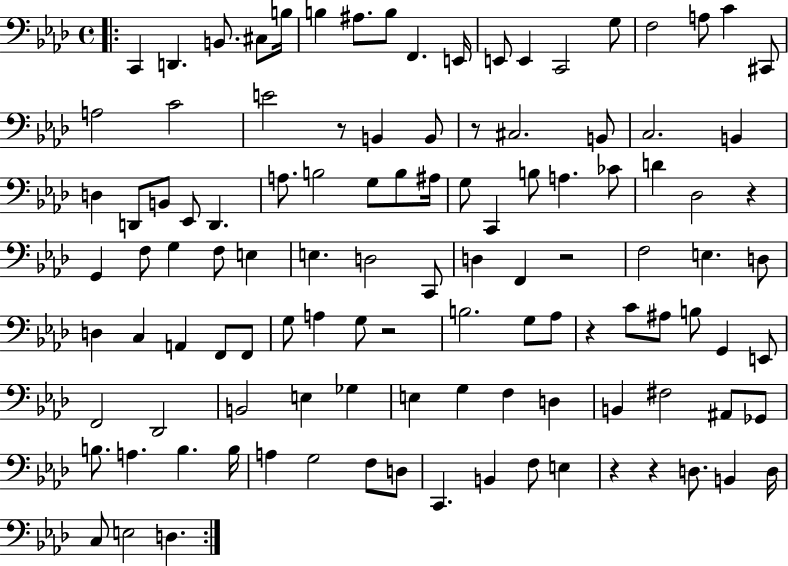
{
  \clef bass
  \time 4/4
  \defaultTimeSignature
  \key aes \major
  \repeat volta 2 { \bar ".|:" c,4 d,4. b,8. cis8 b16 | b4 ais8. b8 f,4. e,16 | e,8 e,4 c,2 g8 | f2 a8 c'4 cis,8 | \break a2 c'2 | e'2 r8 b,4 b,8 | r8 cis2. b,8 | c2. b,4 | \break d4 d,8 b,8 ees,8 d,4. | a8. b2 g8 b8 ais16 | g8 c,4 b8 a4. ces'8 | d'4 des2 r4 | \break g,4 f8 g4 f8 e4 | e4. d2 c,8 | d4 f,4 r2 | f2 e4. d8 | \break d4 c4 a,4 f,8 f,8 | g8 a4 g8 r2 | b2. g8 aes8 | r4 c'8 ais8 b8 g,4 e,8 | \break f,2 des,2 | b,2 e4 ges4 | e4 g4 f4 d4 | b,4 fis2 ais,8 ges,8 | \break b8. a4. b4. b16 | a4 g2 f8 d8 | c,4. b,4 f8 e4 | r4 r4 d8. b,4 d16 | \break c8 e2 d4. | }
}